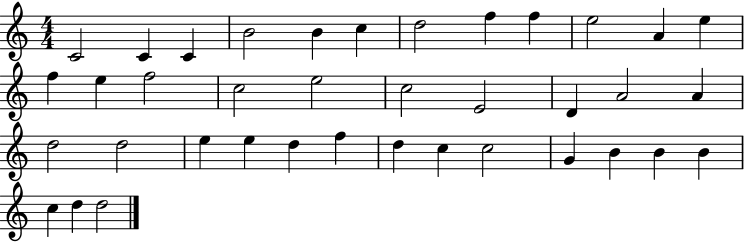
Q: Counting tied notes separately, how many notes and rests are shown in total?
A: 38